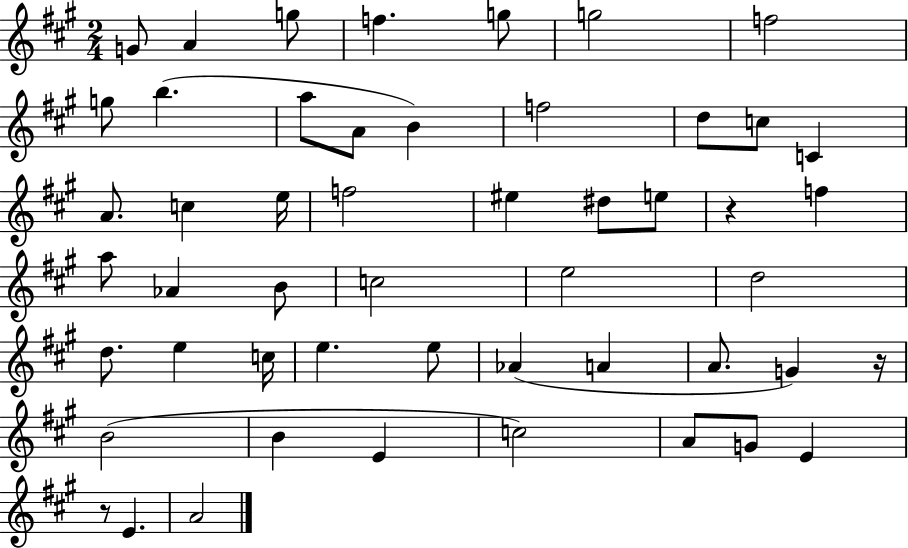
{
  \clef treble
  \numericTimeSignature
  \time 2/4
  \key a \major
  g'8 a'4 g''8 | f''4. g''8 | g''2 | f''2 | \break g''8 b''4.( | a''8 a'8 b'4) | f''2 | d''8 c''8 c'4 | \break a'8. c''4 e''16 | f''2 | eis''4 dis''8 e''8 | r4 f''4 | \break a''8 aes'4 b'8 | c''2 | e''2 | d''2 | \break d''8. e''4 c''16 | e''4. e''8 | aes'4( a'4 | a'8. g'4) r16 | \break b'2( | b'4 e'4 | c''2) | a'8 g'8 e'4 | \break r8 e'4. | a'2 | \bar "|."
}